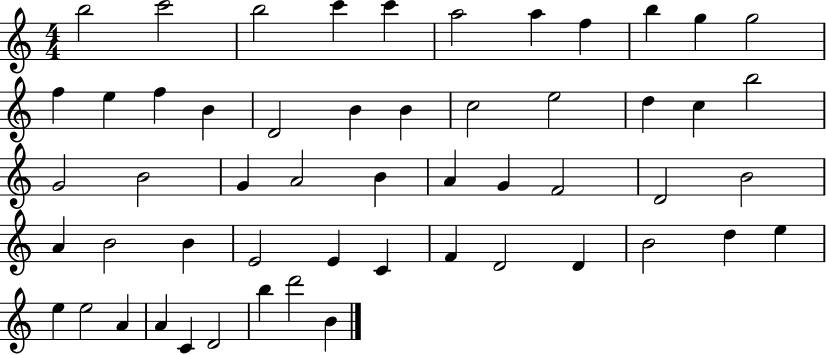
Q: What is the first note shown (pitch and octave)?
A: B5